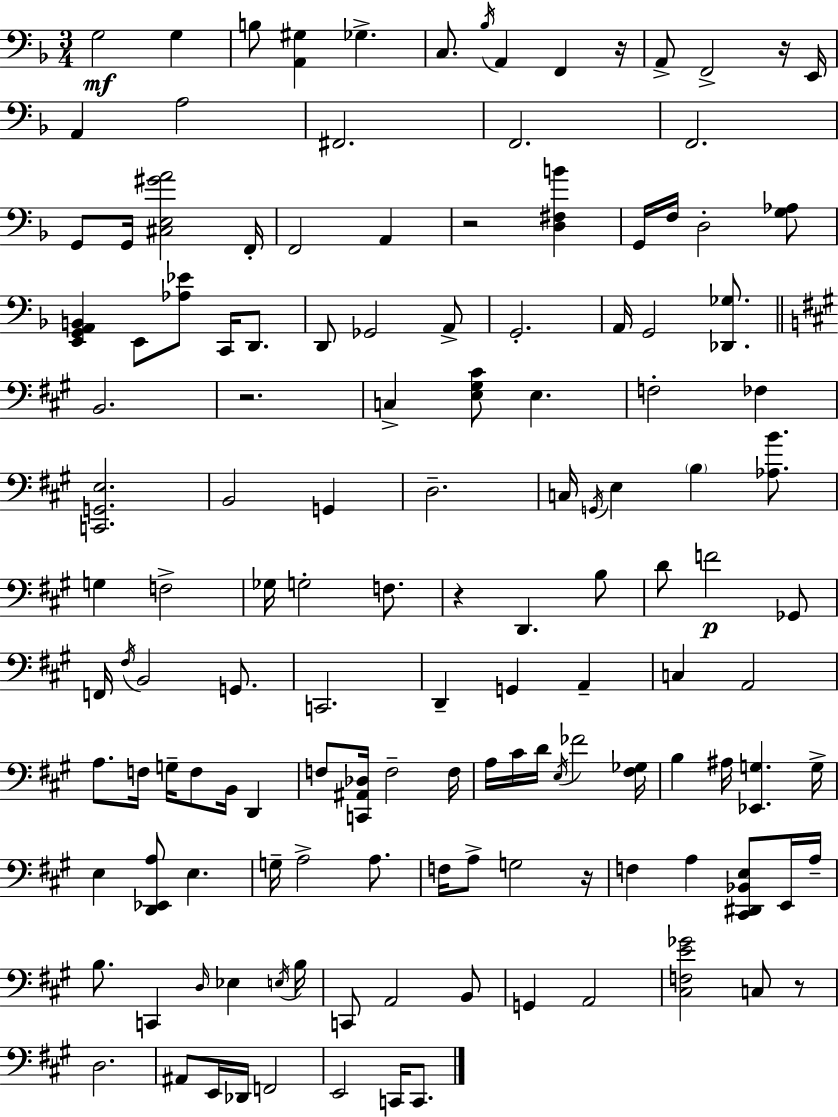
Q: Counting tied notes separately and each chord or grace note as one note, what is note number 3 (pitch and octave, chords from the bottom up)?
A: B3